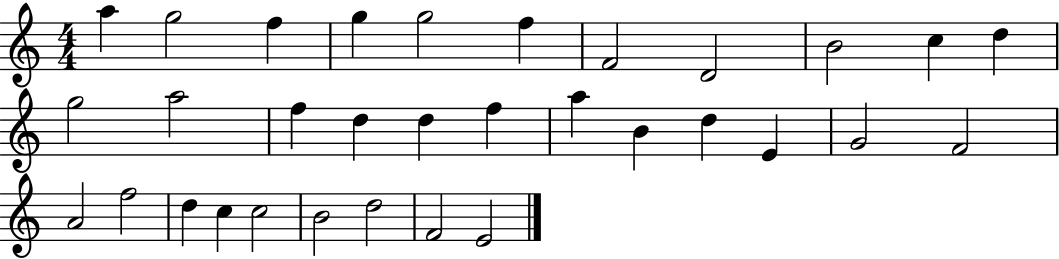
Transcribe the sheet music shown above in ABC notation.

X:1
T:
M:4/4
L:1/8
K:C
a2 g4 f2 | g2 g4 f2 | F4 D4 | B4 c2 d2 |
g4 a4 | f2 d2 d2 f2 | a2 B2 d2 E2 | G4 F4 |
A4 f4 | d2 c2 c4 | B4 d4 | F4 E4 |]